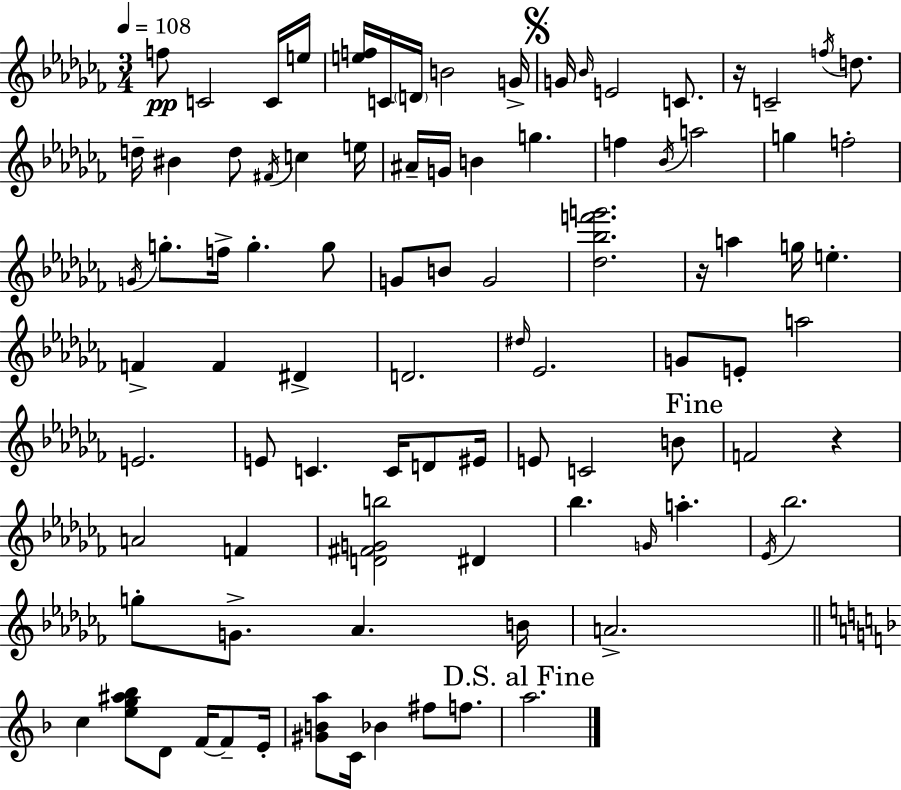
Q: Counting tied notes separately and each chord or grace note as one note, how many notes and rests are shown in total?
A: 91